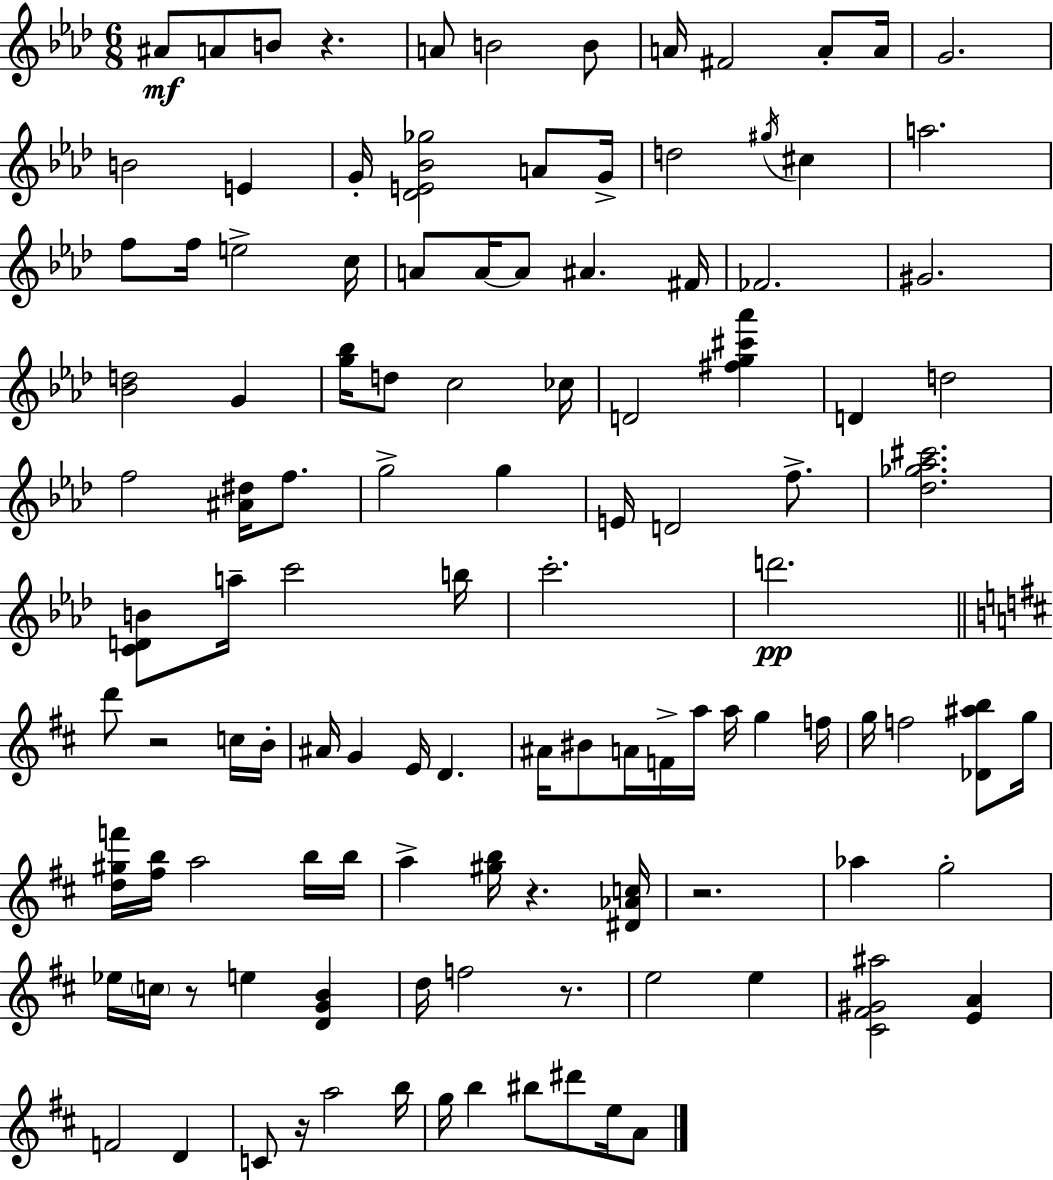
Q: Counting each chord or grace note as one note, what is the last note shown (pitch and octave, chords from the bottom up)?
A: A4